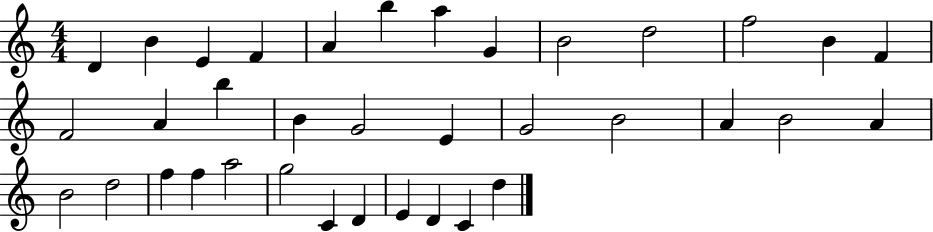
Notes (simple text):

D4/q B4/q E4/q F4/q A4/q B5/q A5/q G4/q B4/h D5/h F5/h B4/q F4/q F4/h A4/q B5/q B4/q G4/h E4/q G4/h B4/h A4/q B4/h A4/q B4/h D5/h F5/q F5/q A5/h G5/h C4/q D4/q E4/q D4/q C4/q D5/q